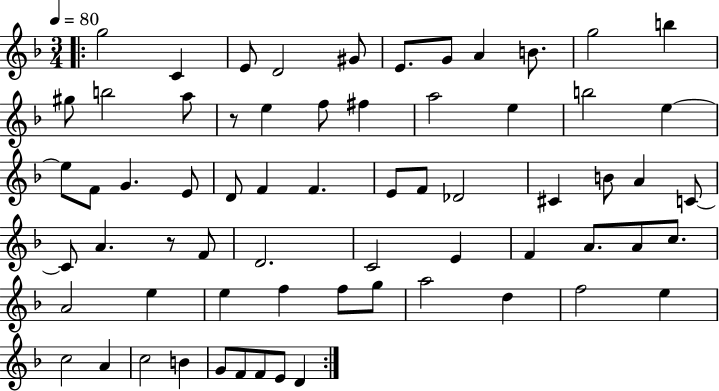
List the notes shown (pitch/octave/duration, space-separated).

G5/h C4/q E4/e D4/h G#4/e E4/e. G4/e A4/q B4/e. G5/h B5/q G#5/e B5/h A5/e R/e E5/q F5/e F#5/q A5/h E5/q B5/h E5/q E5/e F4/e G4/q. E4/e D4/e F4/q F4/q. E4/e F4/e Db4/h C#4/q B4/e A4/q C4/e C4/e A4/q. R/e F4/e D4/h. C4/h E4/q F4/q A4/e. A4/e C5/e. A4/h E5/q E5/q F5/q F5/e G5/e A5/h D5/q F5/h E5/q C5/h A4/q C5/h B4/q G4/e F4/e F4/e E4/e D4/q